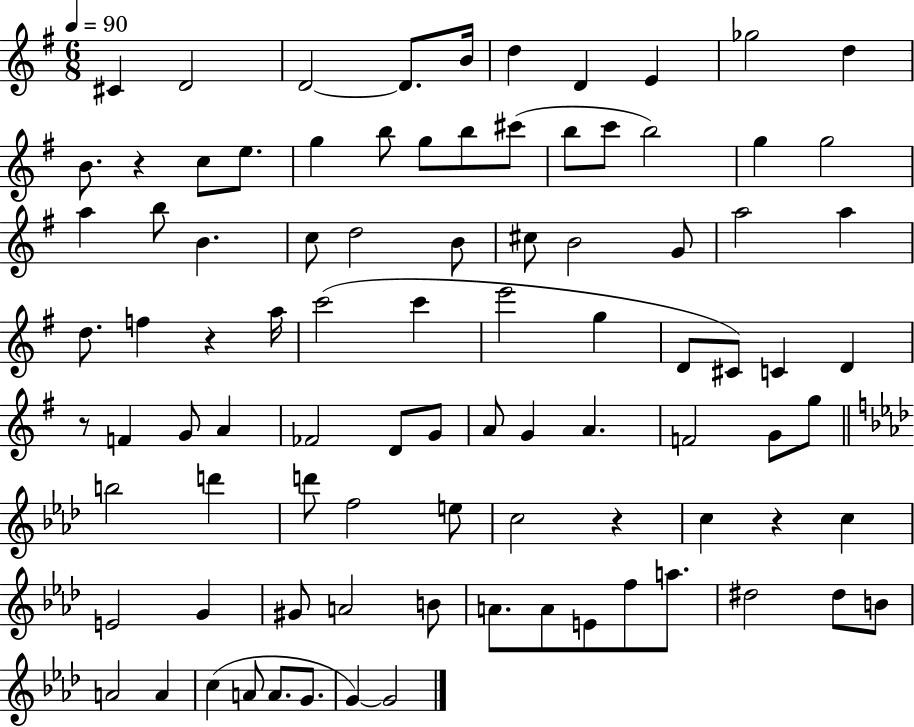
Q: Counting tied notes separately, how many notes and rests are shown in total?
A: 91